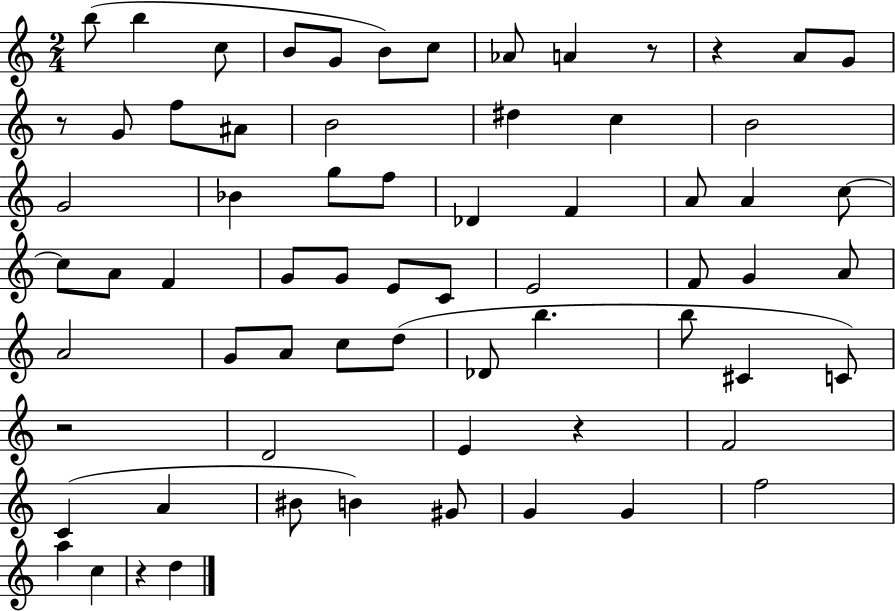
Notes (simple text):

B5/e B5/q C5/e B4/e G4/e B4/e C5/e Ab4/e A4/q R/e R/q A4/e G4/e R/e G4/e F5/e A#4/e B4/h D#5/q C5/q B4/h G4/h Bb4/q G5/e F5/e Db4/q F4/q A4/e A4/q C5/e C5/e A4/e F4/q G4/e G4/e E4/e C4/e E4/h F4/e G4/q A4/e A4/h G4/e A4/e C5/e D5/e Db4/e B5/q. B5/e C#4/q C4/e R/h D4/h E4/q R/q F4/h C4/q A4/q B#4/e B4/q G#4/e G4/q G4/q F5/h A5/q C5/q R/q D5/q